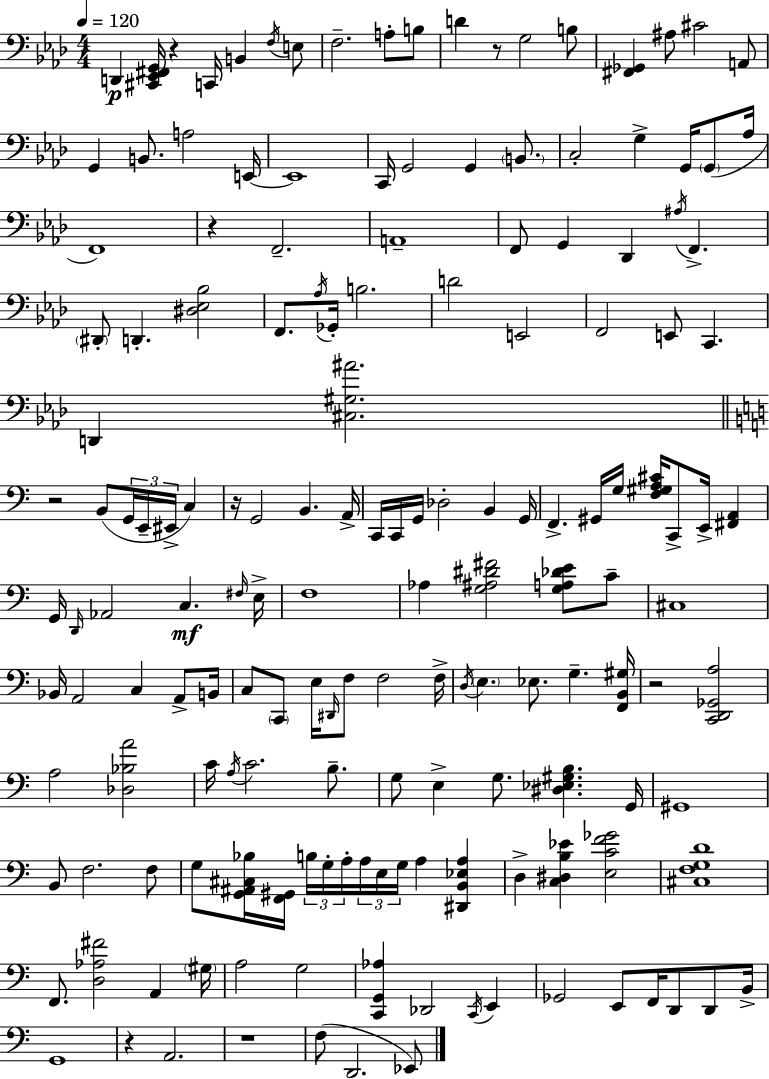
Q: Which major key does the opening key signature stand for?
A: Ab major